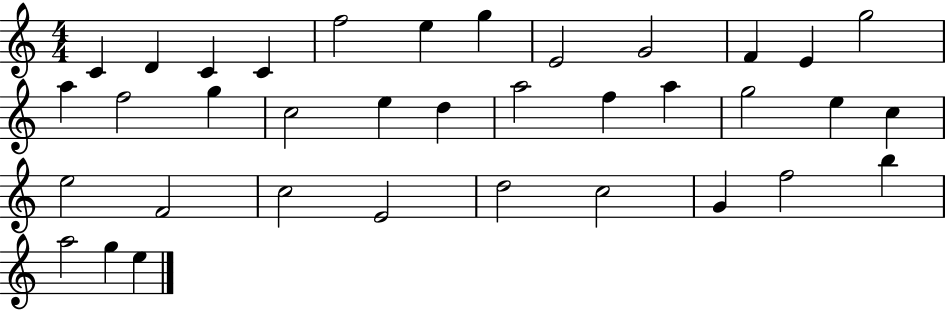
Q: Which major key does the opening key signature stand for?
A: C major